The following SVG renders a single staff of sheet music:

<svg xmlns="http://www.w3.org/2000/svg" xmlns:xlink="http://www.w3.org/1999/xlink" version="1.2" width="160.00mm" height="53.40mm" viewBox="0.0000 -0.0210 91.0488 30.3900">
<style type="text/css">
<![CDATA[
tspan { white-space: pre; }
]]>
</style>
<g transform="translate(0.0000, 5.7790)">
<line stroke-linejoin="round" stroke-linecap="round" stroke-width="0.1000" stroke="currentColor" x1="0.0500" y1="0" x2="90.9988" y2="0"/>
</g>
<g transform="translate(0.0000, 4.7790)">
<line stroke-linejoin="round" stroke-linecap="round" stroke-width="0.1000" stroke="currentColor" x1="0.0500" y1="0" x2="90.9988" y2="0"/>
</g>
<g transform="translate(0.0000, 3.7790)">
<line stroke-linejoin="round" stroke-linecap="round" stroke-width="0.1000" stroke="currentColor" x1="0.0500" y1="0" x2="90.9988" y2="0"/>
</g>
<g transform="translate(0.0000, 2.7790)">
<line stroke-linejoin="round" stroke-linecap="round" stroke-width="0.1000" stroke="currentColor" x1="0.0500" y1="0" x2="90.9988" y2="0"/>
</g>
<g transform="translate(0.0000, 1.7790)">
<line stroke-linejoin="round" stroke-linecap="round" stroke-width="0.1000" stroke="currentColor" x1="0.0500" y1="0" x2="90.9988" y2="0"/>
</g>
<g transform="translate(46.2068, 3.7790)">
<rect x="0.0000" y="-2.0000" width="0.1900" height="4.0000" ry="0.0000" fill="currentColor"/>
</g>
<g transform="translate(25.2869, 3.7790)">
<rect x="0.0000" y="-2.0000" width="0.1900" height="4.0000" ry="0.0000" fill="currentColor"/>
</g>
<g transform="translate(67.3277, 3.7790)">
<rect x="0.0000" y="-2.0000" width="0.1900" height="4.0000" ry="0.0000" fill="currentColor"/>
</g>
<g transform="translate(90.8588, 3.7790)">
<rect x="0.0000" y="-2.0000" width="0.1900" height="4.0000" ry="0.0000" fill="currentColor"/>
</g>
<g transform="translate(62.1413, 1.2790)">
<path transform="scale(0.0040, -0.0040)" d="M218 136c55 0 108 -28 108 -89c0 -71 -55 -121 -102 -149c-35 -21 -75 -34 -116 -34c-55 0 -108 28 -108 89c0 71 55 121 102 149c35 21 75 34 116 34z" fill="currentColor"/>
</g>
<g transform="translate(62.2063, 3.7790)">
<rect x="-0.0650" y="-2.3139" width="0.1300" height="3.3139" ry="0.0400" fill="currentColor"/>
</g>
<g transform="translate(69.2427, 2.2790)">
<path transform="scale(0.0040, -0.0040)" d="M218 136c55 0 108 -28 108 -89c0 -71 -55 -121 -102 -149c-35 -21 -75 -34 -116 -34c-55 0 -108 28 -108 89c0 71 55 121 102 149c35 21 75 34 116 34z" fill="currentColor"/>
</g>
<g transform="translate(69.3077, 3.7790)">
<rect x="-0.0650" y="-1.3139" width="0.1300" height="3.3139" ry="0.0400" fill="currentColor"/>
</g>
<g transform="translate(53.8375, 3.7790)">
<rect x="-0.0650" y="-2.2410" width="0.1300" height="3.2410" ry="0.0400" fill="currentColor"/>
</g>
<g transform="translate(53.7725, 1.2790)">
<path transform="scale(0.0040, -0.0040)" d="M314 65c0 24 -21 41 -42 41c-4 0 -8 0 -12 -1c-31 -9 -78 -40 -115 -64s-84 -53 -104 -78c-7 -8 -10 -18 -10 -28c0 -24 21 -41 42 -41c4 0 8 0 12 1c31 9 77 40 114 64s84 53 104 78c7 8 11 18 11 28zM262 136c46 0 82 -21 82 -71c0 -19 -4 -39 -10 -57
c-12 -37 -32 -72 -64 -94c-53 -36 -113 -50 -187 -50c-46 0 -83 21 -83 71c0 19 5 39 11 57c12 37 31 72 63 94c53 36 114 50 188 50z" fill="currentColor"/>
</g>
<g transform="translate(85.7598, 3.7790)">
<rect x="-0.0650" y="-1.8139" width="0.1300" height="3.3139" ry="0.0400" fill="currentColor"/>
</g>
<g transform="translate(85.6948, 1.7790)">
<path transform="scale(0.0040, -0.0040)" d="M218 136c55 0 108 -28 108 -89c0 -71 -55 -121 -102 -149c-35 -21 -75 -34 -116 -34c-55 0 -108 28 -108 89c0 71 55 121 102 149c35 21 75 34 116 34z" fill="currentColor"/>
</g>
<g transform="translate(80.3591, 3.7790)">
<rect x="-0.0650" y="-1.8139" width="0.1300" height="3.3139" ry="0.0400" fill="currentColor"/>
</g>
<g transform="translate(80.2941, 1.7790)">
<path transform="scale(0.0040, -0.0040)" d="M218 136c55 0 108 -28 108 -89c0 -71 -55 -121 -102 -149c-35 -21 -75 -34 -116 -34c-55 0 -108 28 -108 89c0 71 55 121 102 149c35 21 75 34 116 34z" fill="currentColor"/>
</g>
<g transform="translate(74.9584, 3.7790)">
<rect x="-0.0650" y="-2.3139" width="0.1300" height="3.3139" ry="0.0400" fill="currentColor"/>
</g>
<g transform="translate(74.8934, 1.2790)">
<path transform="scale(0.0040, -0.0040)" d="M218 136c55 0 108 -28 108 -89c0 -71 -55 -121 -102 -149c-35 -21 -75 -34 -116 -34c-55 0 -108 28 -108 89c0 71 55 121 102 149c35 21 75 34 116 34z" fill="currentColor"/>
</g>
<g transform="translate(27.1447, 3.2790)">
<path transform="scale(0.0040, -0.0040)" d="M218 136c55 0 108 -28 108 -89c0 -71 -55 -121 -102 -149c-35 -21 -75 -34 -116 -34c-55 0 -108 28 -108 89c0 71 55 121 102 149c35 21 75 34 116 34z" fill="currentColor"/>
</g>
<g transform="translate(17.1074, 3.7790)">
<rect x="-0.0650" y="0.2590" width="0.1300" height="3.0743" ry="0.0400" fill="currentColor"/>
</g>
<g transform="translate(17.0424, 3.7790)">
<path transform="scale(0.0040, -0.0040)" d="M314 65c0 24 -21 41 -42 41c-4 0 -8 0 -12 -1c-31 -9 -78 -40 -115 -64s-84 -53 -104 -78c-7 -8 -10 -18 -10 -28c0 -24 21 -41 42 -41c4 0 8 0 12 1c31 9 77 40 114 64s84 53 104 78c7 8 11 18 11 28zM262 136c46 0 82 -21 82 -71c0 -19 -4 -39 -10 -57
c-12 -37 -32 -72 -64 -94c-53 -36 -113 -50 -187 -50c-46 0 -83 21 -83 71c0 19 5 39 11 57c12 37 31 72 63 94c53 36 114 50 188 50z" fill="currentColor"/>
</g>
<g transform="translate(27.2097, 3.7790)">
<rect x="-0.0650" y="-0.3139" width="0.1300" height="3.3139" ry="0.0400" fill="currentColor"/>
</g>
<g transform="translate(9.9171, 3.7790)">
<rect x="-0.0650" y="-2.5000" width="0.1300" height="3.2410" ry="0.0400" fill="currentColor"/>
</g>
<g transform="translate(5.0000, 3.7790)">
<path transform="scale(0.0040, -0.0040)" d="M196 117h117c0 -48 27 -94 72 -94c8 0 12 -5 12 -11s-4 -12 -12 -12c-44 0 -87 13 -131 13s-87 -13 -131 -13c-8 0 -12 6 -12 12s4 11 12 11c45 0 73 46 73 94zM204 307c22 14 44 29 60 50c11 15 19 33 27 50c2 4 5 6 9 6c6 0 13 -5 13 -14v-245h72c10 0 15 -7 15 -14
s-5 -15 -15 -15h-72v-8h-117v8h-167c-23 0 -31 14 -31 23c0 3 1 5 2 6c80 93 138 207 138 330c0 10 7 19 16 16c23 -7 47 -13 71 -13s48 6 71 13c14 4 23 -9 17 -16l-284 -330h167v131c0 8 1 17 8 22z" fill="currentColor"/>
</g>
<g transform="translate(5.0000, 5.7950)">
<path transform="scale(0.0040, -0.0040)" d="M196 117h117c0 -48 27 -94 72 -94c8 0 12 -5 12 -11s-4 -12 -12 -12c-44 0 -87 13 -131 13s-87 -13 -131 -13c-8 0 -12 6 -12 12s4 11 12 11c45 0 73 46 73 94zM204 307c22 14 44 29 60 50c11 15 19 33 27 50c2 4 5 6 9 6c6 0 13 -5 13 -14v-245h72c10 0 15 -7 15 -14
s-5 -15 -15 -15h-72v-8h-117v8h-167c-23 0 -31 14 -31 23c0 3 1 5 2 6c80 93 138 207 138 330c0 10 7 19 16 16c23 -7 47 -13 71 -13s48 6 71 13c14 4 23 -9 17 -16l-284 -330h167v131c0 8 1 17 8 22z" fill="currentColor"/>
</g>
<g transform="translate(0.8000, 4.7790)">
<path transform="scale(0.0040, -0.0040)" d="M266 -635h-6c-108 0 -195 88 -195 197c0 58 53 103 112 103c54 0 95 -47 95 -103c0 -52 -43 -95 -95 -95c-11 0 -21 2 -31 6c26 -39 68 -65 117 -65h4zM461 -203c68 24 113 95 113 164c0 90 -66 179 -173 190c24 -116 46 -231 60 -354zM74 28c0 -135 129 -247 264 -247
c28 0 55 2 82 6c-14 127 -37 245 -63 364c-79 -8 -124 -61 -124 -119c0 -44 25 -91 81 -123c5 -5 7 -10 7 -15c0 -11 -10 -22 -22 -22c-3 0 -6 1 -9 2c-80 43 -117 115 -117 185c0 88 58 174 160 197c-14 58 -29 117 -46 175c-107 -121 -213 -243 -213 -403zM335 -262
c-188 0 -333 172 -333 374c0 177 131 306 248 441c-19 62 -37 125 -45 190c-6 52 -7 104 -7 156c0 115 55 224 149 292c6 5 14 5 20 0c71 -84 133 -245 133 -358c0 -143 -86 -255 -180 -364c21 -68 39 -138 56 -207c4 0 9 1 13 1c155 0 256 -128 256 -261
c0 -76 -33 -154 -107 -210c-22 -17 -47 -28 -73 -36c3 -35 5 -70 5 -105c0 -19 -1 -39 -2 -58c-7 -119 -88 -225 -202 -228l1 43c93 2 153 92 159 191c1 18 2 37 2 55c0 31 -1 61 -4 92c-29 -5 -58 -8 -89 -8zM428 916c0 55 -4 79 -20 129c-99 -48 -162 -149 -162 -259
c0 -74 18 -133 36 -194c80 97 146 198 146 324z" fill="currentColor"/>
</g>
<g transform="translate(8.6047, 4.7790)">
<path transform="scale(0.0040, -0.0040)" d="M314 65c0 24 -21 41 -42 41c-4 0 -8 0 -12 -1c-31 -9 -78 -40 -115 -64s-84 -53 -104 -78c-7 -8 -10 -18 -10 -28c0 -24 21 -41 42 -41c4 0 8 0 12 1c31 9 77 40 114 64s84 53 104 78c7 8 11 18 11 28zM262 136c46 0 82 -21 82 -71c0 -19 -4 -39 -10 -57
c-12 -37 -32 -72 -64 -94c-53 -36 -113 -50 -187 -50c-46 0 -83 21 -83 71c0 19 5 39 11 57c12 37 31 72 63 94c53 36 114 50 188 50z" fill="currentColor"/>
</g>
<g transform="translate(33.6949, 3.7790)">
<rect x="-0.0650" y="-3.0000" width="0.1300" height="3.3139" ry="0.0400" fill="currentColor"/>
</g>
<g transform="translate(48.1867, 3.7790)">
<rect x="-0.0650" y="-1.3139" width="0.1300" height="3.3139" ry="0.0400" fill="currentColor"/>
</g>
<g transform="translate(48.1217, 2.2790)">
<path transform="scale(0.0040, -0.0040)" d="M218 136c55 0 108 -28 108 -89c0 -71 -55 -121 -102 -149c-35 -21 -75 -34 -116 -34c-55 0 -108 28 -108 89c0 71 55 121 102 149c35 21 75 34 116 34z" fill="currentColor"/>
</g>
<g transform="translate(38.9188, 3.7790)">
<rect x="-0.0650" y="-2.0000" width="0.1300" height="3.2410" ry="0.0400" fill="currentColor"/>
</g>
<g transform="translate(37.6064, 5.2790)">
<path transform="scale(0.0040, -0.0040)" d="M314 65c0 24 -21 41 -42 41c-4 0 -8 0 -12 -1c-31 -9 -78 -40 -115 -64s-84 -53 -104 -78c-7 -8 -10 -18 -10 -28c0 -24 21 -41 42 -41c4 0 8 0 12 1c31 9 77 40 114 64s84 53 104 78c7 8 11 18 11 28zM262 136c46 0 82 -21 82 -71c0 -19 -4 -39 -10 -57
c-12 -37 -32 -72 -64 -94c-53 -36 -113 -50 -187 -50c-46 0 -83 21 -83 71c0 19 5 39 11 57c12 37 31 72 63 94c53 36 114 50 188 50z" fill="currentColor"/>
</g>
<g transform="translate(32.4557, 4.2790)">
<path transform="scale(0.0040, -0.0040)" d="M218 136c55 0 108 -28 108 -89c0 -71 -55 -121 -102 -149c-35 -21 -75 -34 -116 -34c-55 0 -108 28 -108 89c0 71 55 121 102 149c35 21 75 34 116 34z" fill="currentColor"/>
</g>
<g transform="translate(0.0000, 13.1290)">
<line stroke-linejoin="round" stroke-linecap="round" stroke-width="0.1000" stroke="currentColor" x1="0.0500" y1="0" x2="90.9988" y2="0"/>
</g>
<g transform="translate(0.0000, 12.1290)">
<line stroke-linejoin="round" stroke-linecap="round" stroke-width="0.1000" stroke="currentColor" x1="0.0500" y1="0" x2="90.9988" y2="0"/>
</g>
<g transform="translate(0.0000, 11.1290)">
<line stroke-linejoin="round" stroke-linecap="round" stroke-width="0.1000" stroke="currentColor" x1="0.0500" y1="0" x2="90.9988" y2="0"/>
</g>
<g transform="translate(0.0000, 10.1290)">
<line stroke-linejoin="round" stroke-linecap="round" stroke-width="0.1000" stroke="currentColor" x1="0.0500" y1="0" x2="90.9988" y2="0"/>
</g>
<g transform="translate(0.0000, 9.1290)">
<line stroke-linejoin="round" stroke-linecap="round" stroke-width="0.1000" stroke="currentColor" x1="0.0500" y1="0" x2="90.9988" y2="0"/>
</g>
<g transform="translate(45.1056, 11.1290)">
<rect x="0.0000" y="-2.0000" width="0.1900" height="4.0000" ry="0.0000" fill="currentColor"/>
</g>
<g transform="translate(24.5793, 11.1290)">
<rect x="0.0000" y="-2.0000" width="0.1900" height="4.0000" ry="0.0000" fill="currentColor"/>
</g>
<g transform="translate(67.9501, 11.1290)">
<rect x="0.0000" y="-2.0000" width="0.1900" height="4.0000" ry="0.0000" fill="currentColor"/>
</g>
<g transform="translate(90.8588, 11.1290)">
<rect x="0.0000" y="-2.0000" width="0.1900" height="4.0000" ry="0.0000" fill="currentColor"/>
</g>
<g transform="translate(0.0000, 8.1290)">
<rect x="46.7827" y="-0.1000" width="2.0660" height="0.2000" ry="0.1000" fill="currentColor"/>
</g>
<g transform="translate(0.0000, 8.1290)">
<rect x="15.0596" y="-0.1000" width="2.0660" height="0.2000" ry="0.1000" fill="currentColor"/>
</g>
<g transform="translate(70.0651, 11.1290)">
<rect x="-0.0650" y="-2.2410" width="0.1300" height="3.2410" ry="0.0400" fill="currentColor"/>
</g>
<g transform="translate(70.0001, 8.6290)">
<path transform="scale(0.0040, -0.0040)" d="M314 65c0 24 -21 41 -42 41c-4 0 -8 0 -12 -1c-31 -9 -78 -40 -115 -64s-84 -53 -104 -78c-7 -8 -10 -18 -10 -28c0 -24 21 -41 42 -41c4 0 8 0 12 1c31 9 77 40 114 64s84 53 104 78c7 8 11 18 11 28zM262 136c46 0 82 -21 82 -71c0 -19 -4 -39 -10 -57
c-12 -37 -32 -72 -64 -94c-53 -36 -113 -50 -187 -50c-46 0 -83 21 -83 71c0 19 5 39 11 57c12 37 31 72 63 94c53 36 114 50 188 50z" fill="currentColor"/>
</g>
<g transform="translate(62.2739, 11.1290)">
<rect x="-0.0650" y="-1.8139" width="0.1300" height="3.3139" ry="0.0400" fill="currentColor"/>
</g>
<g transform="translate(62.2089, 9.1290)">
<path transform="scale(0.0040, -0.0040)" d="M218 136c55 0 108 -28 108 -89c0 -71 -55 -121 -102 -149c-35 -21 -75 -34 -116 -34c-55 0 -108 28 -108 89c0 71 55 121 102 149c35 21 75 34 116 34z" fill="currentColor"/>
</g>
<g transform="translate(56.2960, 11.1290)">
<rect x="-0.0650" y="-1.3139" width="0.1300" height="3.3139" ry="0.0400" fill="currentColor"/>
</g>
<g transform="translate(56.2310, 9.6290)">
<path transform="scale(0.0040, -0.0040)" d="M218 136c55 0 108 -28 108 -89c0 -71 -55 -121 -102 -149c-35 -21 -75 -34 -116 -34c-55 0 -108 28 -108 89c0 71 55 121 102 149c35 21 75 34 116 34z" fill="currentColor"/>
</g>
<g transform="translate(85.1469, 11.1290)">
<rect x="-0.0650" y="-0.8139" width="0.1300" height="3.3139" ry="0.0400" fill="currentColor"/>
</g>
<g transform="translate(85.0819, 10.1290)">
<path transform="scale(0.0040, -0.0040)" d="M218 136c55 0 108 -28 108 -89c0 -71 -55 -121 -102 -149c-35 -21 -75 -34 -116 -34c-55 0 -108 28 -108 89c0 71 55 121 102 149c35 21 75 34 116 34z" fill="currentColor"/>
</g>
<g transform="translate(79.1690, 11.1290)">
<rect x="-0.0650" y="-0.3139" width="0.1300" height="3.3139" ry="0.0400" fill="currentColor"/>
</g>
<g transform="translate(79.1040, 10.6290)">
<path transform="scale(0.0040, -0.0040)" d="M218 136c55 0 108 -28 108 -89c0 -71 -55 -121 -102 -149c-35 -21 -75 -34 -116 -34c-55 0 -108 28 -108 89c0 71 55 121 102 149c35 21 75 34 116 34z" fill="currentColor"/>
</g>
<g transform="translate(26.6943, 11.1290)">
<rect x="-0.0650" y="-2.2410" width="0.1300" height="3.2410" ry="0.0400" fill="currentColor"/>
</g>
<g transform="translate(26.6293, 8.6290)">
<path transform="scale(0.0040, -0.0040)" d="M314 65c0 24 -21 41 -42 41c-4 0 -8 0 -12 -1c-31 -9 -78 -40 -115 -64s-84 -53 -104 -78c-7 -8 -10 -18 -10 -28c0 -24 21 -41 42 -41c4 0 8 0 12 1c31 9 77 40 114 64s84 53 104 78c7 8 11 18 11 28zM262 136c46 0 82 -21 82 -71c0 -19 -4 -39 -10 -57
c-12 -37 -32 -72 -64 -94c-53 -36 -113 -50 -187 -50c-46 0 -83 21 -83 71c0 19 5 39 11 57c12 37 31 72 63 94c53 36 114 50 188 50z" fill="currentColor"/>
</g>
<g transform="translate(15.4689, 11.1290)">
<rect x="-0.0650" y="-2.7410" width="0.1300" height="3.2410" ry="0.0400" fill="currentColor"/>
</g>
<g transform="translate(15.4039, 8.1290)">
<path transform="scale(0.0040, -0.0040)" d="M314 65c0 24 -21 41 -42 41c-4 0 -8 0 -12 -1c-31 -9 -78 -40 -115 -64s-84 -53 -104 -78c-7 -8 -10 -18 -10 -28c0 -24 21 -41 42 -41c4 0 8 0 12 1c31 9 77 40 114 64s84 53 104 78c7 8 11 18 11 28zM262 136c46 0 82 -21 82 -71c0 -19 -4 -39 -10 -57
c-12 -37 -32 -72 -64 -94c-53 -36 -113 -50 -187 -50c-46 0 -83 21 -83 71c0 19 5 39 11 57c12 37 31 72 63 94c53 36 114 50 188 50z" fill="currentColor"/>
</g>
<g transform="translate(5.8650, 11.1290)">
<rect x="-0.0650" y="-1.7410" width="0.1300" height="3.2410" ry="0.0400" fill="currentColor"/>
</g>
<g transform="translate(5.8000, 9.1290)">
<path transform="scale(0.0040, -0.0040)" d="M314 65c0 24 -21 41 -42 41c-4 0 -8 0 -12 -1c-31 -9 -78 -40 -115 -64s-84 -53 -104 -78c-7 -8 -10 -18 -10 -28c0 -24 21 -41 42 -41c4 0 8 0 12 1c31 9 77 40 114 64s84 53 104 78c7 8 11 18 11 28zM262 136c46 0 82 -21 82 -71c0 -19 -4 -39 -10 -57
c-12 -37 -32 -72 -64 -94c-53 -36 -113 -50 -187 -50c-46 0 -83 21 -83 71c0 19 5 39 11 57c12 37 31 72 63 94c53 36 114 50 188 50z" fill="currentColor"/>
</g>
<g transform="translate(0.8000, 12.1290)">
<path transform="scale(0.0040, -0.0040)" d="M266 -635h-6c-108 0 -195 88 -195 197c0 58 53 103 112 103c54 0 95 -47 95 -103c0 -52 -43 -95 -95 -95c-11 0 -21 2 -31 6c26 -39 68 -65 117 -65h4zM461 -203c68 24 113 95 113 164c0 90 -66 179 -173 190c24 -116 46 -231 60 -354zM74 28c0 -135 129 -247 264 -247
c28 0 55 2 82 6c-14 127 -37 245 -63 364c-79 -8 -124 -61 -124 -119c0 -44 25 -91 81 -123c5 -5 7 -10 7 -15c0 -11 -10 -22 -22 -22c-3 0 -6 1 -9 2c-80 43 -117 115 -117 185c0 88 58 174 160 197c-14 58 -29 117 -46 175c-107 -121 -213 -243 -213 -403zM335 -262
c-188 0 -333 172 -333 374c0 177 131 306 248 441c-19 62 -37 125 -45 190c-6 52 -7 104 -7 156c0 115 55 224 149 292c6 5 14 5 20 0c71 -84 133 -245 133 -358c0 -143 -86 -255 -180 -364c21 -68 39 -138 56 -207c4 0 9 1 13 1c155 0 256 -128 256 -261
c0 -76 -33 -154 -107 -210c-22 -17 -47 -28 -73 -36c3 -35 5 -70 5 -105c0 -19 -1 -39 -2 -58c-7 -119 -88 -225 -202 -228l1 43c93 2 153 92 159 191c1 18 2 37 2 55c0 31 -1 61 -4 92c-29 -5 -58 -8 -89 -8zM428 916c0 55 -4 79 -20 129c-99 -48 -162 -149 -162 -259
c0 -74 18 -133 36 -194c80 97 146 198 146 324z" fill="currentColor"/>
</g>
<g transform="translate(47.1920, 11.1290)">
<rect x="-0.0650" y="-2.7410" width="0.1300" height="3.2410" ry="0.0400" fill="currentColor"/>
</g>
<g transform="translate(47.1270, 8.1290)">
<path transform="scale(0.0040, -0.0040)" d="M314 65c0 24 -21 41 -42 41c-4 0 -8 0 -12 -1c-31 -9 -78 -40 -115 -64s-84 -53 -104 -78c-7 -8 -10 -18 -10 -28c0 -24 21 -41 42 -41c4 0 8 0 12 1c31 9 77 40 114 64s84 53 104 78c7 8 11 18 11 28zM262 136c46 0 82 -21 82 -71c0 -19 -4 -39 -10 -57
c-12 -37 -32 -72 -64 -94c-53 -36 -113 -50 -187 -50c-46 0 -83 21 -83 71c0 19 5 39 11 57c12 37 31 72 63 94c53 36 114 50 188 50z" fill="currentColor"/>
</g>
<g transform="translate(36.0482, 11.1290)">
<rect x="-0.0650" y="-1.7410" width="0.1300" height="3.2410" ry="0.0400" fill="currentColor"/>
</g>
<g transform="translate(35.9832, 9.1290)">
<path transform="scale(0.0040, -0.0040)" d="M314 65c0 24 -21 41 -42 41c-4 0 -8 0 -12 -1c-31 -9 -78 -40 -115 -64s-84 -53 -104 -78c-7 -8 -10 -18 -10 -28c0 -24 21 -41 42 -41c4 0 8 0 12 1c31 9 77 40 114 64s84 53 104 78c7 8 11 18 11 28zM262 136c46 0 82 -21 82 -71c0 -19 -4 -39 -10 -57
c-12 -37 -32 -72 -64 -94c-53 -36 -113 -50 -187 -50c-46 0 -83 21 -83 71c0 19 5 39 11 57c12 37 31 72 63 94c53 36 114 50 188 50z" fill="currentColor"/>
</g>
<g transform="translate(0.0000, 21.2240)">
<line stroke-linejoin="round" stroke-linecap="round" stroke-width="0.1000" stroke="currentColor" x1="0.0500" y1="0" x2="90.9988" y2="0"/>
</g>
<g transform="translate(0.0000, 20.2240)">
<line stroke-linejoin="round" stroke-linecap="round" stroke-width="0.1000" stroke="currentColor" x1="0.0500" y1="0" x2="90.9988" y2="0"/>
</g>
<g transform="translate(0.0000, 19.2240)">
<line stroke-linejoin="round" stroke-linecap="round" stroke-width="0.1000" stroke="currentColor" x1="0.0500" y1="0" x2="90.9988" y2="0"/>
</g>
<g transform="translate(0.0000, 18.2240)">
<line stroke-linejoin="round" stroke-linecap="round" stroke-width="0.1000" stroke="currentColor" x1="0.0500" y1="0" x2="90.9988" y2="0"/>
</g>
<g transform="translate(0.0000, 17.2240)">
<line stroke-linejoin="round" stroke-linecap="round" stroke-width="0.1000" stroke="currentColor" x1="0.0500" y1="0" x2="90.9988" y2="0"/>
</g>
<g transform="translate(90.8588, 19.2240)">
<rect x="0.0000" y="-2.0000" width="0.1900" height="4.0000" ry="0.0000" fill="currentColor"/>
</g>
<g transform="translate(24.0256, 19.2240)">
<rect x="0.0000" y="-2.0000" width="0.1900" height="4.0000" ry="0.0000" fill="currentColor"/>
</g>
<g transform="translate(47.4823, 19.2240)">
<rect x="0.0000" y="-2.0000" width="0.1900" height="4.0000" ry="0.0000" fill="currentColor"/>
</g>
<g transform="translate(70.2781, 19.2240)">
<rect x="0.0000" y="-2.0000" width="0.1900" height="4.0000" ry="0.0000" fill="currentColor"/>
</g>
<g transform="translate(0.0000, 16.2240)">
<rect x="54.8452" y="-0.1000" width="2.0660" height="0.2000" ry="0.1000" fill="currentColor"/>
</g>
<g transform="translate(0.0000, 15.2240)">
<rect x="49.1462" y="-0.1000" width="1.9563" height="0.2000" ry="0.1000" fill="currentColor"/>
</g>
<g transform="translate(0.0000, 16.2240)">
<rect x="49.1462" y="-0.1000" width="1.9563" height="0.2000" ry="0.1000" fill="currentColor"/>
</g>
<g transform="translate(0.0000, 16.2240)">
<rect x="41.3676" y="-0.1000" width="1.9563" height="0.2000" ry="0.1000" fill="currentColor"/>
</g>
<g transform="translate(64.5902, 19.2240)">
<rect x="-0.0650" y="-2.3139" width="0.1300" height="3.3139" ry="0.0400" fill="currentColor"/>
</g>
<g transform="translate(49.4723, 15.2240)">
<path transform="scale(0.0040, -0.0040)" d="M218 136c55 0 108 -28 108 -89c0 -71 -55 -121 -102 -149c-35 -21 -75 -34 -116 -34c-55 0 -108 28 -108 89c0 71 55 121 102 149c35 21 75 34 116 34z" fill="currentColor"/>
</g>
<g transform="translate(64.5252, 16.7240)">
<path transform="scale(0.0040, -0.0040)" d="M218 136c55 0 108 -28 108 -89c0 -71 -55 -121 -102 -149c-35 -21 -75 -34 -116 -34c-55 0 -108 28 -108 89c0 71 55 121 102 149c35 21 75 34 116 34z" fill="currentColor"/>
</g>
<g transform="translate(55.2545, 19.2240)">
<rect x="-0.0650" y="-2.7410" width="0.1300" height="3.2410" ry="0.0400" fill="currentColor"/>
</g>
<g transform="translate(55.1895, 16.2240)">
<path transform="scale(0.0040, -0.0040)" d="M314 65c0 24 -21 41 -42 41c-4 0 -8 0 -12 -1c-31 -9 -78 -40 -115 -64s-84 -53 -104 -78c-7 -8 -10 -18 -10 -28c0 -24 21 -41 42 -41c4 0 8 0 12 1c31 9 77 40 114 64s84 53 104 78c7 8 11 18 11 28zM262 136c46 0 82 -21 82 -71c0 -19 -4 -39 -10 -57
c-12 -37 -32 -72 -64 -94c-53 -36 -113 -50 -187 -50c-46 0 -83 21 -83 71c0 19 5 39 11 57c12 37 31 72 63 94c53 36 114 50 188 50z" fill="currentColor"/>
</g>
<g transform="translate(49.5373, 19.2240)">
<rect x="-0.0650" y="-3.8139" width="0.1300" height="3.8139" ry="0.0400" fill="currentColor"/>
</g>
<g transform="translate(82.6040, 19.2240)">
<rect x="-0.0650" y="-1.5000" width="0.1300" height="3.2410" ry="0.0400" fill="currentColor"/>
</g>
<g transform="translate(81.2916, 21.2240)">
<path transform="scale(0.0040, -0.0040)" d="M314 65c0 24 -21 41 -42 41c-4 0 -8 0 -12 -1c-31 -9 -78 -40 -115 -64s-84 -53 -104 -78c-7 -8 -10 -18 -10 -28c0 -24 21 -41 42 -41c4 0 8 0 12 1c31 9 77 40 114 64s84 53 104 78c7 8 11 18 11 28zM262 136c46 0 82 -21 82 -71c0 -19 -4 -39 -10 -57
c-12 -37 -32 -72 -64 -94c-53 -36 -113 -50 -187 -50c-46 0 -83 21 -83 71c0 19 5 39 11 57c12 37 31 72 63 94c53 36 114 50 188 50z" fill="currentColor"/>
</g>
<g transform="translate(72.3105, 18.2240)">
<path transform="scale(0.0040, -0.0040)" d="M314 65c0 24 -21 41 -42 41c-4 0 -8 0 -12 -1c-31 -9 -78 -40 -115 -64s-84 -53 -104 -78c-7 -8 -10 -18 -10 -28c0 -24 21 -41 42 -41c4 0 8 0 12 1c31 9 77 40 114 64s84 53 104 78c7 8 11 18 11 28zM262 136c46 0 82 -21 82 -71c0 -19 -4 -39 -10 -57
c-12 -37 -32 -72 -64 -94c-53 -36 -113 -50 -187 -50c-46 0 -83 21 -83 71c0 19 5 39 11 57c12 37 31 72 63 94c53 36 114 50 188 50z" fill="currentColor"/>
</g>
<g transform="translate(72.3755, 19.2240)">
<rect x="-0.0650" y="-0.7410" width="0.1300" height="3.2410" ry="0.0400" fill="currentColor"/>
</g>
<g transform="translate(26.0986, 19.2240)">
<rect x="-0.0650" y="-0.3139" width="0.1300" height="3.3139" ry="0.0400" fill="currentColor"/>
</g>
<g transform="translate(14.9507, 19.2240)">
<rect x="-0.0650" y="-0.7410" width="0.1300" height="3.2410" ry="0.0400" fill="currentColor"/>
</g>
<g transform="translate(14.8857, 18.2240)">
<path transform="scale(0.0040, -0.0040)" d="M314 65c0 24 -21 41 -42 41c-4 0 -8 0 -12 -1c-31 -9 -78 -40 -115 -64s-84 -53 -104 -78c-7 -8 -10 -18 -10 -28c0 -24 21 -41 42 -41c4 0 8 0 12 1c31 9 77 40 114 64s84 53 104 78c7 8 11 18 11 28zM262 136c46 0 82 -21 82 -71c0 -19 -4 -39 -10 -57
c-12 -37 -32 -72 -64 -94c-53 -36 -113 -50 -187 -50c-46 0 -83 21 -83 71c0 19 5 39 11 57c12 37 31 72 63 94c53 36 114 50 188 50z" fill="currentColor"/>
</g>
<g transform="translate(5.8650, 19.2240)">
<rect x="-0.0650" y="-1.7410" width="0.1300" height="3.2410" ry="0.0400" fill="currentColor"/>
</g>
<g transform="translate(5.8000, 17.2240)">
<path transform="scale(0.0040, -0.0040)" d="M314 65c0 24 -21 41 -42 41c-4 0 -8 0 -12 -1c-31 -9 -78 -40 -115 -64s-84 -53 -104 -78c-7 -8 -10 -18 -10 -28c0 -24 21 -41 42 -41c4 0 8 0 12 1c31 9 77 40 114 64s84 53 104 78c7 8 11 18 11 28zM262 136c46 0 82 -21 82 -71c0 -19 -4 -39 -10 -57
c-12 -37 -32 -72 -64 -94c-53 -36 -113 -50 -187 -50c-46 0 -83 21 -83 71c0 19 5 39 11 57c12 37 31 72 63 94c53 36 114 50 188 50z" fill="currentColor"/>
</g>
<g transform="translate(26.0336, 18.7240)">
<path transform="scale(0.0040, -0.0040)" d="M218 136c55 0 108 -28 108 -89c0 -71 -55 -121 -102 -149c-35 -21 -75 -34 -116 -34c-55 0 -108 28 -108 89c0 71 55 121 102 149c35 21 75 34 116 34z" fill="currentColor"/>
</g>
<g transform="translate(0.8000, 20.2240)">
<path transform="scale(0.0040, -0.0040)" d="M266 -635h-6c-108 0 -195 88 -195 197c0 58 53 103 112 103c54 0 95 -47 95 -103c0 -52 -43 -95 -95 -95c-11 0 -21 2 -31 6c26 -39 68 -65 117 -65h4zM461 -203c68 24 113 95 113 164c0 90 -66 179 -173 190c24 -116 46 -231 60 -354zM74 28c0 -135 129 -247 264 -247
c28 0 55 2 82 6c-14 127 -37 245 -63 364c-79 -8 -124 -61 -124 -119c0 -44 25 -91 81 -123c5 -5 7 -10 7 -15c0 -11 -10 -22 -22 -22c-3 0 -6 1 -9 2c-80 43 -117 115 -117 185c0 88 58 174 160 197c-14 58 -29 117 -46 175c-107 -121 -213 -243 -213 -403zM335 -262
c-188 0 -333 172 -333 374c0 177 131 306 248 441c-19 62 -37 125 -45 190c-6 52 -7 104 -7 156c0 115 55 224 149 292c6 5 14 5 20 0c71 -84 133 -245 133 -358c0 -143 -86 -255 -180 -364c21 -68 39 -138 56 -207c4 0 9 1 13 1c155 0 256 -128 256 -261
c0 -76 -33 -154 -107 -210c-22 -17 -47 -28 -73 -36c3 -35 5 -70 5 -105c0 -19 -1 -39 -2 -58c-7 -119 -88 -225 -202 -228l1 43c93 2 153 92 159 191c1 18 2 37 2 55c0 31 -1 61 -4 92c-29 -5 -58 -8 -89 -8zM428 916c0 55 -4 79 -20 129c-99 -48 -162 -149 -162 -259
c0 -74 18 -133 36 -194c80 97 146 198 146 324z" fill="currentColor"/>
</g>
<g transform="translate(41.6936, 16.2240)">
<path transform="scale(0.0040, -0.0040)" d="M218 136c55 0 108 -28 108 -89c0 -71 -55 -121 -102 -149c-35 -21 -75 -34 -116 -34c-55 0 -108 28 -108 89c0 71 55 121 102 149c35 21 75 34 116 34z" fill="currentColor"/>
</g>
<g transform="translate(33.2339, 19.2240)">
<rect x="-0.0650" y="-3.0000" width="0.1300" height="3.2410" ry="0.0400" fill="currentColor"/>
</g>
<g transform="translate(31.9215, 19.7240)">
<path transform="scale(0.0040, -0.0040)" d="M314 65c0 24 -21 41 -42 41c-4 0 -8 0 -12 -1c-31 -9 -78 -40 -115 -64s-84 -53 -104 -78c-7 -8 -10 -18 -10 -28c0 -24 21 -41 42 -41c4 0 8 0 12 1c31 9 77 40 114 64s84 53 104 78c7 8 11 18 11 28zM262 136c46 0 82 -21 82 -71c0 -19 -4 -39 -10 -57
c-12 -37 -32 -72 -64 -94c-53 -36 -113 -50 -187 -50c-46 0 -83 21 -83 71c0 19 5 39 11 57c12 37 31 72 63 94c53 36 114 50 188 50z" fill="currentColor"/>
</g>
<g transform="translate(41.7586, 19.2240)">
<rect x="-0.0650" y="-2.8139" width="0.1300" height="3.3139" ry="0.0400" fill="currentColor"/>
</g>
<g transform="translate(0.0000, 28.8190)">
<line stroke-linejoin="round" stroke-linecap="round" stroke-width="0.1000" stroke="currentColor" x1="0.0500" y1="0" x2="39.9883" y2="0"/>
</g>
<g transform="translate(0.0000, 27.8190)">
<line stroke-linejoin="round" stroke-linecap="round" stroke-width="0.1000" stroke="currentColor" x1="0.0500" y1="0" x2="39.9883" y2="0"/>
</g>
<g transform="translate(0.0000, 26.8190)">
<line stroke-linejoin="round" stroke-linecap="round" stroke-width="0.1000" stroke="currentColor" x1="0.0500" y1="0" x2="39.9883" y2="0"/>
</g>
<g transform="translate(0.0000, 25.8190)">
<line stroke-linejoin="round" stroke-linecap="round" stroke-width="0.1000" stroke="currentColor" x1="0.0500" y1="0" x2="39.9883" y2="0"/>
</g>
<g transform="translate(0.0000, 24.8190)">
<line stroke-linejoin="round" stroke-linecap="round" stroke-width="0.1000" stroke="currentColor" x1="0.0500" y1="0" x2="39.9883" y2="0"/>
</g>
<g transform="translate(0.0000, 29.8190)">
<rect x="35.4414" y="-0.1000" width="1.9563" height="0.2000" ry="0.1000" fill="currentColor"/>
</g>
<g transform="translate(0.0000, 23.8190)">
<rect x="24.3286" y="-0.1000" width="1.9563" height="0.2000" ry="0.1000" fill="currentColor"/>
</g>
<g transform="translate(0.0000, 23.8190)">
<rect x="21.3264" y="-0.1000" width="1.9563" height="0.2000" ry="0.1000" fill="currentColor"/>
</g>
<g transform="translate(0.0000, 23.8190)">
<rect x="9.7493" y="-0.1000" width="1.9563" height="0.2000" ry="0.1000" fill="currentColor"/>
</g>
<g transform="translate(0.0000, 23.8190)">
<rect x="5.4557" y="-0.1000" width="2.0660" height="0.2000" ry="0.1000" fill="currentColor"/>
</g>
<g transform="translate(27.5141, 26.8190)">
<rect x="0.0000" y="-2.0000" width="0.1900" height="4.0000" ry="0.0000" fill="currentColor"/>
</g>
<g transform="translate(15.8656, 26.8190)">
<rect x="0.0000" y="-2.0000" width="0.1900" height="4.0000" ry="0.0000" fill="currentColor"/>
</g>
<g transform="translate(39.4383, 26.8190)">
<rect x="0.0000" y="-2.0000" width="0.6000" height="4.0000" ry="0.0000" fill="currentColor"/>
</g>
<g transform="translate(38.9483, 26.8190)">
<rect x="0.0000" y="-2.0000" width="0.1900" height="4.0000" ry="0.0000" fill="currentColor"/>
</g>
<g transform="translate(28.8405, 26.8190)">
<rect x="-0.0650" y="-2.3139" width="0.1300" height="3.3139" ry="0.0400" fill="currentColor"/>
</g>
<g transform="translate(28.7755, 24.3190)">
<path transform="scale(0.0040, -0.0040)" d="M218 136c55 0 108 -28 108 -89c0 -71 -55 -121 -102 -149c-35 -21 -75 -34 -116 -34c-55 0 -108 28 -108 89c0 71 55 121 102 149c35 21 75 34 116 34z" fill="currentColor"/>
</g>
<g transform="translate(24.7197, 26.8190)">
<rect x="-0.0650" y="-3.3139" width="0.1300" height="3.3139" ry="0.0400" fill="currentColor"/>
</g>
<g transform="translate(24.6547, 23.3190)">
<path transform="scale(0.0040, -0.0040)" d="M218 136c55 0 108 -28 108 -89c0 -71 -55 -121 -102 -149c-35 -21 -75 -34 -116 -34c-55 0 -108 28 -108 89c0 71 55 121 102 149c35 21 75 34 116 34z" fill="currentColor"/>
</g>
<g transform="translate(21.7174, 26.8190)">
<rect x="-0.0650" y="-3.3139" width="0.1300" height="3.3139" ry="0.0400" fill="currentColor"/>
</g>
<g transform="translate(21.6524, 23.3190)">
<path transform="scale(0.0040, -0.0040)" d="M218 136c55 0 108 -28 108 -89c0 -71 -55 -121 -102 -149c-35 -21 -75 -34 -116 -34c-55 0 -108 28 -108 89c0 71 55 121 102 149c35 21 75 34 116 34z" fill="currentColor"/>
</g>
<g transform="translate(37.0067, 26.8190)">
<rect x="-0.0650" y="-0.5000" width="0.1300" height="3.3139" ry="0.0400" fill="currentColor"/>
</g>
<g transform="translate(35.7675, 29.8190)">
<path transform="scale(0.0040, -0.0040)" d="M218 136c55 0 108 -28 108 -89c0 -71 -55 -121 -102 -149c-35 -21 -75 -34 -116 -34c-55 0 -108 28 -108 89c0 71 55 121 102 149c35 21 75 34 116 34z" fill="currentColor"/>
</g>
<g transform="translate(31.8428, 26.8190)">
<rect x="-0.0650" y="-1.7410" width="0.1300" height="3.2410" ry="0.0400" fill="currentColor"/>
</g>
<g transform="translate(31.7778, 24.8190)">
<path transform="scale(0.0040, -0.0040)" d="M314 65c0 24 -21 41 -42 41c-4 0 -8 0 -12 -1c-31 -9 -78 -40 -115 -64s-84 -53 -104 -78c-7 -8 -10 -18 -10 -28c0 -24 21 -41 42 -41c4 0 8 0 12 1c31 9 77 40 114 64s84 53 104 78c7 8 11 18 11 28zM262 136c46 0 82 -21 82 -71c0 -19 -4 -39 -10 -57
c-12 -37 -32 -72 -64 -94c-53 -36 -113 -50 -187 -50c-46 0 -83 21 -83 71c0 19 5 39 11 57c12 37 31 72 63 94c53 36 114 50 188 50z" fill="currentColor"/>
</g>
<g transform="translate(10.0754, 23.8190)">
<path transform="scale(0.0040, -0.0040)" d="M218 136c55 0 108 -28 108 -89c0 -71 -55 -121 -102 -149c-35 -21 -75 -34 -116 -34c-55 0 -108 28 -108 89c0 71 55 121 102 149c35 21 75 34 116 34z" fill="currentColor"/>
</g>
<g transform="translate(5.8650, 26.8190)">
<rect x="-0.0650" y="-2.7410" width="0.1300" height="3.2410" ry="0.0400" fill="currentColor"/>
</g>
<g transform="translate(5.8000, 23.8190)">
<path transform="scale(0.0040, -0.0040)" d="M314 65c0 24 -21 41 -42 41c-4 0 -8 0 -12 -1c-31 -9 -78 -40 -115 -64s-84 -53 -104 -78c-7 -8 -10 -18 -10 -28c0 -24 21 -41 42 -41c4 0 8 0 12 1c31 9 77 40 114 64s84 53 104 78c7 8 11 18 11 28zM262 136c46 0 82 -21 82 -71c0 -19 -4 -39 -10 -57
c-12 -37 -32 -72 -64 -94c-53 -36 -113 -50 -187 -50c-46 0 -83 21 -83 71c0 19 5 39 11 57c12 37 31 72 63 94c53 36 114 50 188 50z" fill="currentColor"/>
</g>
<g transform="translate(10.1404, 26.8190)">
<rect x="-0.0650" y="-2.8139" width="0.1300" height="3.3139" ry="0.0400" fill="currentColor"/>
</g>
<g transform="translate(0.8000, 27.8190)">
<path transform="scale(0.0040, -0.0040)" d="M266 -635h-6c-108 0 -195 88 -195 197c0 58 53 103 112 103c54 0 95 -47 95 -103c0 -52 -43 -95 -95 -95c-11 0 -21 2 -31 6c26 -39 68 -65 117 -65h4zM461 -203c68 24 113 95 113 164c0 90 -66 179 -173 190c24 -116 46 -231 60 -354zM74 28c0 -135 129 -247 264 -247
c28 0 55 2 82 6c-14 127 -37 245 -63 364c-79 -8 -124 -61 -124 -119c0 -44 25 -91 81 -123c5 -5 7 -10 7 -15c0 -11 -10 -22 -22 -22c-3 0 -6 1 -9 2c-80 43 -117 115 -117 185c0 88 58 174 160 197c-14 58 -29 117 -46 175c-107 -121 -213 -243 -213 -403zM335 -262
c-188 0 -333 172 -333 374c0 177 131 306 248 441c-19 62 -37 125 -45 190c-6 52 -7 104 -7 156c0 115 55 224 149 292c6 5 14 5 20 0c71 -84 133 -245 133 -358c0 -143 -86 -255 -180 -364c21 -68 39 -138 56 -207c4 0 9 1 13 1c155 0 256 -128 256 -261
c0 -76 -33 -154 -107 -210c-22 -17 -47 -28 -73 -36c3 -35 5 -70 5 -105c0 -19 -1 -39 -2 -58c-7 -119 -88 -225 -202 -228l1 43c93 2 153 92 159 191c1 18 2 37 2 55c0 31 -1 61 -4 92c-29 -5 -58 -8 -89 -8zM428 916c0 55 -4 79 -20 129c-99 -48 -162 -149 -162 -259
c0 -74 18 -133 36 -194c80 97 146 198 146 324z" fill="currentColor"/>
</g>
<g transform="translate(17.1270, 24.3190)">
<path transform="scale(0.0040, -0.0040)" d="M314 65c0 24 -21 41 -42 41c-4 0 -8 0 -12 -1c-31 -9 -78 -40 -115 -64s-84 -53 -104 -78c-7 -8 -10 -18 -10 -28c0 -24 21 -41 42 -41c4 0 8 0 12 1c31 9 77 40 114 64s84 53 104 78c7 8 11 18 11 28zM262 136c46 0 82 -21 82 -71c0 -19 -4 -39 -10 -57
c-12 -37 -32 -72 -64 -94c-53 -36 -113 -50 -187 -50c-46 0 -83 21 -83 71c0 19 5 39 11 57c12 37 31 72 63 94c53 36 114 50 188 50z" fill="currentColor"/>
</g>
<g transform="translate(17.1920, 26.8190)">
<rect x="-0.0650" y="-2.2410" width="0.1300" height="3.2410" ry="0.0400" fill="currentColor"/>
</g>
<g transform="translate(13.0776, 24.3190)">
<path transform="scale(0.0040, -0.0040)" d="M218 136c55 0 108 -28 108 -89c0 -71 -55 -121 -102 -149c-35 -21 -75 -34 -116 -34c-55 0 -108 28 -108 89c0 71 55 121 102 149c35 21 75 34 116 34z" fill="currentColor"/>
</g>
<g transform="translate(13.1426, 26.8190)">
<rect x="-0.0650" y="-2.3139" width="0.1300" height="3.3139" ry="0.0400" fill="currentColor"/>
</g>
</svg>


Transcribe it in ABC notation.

X:1
T:
M:4/4
L:1/8
K:C
G4 B4 | c2 A2 F4 | e2 g4 g2 | e2 g2 f2 f2 |
f4 a4 | g4 f4 | a4 e2 f2 | g4 c2 d2 |
f4 d4 | c2 A4 a2 | c'2 a4 g2 | d4 E4 |
a4 a2 g2 | g4 b2 b2 | g2 f4 C2 |]